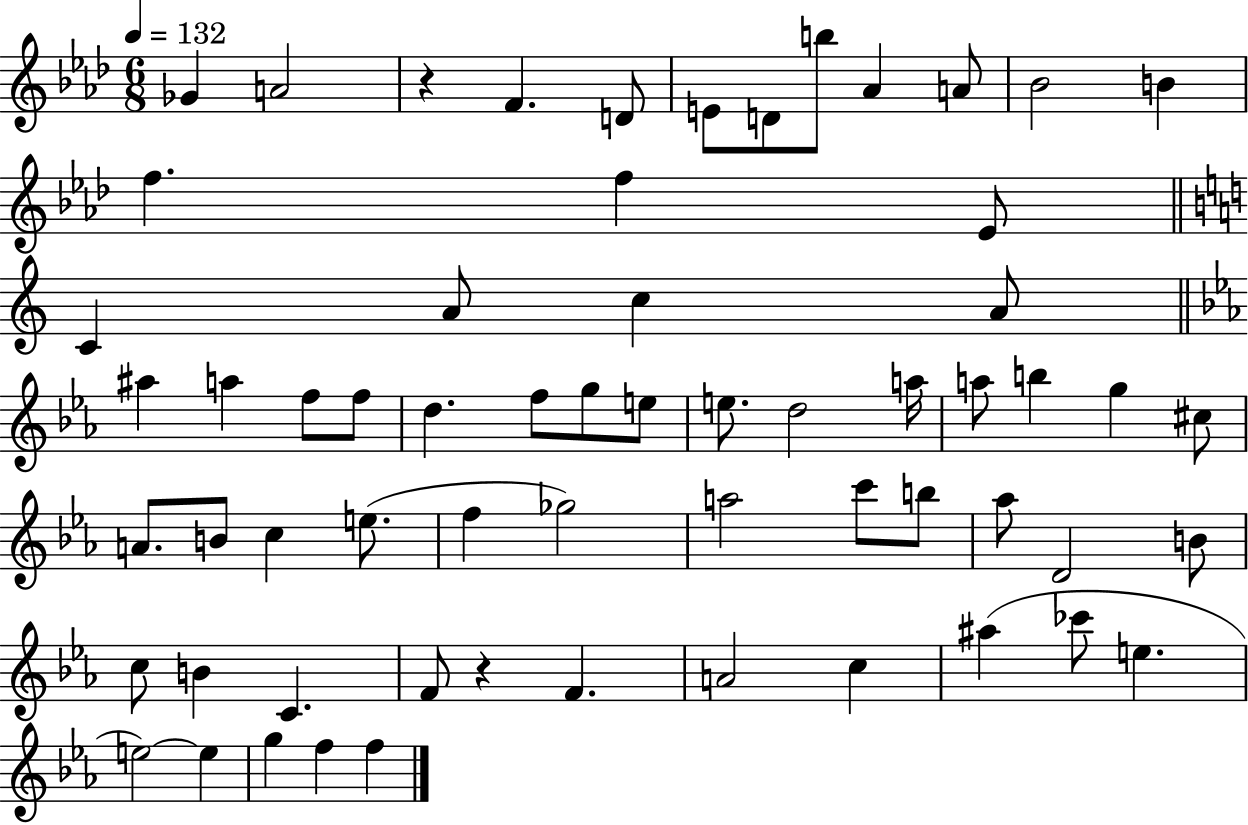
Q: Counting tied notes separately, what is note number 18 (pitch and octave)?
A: A4